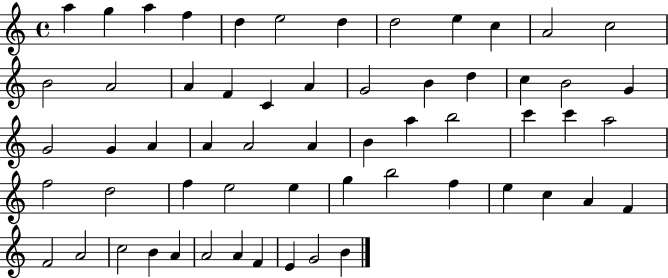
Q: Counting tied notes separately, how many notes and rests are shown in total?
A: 59